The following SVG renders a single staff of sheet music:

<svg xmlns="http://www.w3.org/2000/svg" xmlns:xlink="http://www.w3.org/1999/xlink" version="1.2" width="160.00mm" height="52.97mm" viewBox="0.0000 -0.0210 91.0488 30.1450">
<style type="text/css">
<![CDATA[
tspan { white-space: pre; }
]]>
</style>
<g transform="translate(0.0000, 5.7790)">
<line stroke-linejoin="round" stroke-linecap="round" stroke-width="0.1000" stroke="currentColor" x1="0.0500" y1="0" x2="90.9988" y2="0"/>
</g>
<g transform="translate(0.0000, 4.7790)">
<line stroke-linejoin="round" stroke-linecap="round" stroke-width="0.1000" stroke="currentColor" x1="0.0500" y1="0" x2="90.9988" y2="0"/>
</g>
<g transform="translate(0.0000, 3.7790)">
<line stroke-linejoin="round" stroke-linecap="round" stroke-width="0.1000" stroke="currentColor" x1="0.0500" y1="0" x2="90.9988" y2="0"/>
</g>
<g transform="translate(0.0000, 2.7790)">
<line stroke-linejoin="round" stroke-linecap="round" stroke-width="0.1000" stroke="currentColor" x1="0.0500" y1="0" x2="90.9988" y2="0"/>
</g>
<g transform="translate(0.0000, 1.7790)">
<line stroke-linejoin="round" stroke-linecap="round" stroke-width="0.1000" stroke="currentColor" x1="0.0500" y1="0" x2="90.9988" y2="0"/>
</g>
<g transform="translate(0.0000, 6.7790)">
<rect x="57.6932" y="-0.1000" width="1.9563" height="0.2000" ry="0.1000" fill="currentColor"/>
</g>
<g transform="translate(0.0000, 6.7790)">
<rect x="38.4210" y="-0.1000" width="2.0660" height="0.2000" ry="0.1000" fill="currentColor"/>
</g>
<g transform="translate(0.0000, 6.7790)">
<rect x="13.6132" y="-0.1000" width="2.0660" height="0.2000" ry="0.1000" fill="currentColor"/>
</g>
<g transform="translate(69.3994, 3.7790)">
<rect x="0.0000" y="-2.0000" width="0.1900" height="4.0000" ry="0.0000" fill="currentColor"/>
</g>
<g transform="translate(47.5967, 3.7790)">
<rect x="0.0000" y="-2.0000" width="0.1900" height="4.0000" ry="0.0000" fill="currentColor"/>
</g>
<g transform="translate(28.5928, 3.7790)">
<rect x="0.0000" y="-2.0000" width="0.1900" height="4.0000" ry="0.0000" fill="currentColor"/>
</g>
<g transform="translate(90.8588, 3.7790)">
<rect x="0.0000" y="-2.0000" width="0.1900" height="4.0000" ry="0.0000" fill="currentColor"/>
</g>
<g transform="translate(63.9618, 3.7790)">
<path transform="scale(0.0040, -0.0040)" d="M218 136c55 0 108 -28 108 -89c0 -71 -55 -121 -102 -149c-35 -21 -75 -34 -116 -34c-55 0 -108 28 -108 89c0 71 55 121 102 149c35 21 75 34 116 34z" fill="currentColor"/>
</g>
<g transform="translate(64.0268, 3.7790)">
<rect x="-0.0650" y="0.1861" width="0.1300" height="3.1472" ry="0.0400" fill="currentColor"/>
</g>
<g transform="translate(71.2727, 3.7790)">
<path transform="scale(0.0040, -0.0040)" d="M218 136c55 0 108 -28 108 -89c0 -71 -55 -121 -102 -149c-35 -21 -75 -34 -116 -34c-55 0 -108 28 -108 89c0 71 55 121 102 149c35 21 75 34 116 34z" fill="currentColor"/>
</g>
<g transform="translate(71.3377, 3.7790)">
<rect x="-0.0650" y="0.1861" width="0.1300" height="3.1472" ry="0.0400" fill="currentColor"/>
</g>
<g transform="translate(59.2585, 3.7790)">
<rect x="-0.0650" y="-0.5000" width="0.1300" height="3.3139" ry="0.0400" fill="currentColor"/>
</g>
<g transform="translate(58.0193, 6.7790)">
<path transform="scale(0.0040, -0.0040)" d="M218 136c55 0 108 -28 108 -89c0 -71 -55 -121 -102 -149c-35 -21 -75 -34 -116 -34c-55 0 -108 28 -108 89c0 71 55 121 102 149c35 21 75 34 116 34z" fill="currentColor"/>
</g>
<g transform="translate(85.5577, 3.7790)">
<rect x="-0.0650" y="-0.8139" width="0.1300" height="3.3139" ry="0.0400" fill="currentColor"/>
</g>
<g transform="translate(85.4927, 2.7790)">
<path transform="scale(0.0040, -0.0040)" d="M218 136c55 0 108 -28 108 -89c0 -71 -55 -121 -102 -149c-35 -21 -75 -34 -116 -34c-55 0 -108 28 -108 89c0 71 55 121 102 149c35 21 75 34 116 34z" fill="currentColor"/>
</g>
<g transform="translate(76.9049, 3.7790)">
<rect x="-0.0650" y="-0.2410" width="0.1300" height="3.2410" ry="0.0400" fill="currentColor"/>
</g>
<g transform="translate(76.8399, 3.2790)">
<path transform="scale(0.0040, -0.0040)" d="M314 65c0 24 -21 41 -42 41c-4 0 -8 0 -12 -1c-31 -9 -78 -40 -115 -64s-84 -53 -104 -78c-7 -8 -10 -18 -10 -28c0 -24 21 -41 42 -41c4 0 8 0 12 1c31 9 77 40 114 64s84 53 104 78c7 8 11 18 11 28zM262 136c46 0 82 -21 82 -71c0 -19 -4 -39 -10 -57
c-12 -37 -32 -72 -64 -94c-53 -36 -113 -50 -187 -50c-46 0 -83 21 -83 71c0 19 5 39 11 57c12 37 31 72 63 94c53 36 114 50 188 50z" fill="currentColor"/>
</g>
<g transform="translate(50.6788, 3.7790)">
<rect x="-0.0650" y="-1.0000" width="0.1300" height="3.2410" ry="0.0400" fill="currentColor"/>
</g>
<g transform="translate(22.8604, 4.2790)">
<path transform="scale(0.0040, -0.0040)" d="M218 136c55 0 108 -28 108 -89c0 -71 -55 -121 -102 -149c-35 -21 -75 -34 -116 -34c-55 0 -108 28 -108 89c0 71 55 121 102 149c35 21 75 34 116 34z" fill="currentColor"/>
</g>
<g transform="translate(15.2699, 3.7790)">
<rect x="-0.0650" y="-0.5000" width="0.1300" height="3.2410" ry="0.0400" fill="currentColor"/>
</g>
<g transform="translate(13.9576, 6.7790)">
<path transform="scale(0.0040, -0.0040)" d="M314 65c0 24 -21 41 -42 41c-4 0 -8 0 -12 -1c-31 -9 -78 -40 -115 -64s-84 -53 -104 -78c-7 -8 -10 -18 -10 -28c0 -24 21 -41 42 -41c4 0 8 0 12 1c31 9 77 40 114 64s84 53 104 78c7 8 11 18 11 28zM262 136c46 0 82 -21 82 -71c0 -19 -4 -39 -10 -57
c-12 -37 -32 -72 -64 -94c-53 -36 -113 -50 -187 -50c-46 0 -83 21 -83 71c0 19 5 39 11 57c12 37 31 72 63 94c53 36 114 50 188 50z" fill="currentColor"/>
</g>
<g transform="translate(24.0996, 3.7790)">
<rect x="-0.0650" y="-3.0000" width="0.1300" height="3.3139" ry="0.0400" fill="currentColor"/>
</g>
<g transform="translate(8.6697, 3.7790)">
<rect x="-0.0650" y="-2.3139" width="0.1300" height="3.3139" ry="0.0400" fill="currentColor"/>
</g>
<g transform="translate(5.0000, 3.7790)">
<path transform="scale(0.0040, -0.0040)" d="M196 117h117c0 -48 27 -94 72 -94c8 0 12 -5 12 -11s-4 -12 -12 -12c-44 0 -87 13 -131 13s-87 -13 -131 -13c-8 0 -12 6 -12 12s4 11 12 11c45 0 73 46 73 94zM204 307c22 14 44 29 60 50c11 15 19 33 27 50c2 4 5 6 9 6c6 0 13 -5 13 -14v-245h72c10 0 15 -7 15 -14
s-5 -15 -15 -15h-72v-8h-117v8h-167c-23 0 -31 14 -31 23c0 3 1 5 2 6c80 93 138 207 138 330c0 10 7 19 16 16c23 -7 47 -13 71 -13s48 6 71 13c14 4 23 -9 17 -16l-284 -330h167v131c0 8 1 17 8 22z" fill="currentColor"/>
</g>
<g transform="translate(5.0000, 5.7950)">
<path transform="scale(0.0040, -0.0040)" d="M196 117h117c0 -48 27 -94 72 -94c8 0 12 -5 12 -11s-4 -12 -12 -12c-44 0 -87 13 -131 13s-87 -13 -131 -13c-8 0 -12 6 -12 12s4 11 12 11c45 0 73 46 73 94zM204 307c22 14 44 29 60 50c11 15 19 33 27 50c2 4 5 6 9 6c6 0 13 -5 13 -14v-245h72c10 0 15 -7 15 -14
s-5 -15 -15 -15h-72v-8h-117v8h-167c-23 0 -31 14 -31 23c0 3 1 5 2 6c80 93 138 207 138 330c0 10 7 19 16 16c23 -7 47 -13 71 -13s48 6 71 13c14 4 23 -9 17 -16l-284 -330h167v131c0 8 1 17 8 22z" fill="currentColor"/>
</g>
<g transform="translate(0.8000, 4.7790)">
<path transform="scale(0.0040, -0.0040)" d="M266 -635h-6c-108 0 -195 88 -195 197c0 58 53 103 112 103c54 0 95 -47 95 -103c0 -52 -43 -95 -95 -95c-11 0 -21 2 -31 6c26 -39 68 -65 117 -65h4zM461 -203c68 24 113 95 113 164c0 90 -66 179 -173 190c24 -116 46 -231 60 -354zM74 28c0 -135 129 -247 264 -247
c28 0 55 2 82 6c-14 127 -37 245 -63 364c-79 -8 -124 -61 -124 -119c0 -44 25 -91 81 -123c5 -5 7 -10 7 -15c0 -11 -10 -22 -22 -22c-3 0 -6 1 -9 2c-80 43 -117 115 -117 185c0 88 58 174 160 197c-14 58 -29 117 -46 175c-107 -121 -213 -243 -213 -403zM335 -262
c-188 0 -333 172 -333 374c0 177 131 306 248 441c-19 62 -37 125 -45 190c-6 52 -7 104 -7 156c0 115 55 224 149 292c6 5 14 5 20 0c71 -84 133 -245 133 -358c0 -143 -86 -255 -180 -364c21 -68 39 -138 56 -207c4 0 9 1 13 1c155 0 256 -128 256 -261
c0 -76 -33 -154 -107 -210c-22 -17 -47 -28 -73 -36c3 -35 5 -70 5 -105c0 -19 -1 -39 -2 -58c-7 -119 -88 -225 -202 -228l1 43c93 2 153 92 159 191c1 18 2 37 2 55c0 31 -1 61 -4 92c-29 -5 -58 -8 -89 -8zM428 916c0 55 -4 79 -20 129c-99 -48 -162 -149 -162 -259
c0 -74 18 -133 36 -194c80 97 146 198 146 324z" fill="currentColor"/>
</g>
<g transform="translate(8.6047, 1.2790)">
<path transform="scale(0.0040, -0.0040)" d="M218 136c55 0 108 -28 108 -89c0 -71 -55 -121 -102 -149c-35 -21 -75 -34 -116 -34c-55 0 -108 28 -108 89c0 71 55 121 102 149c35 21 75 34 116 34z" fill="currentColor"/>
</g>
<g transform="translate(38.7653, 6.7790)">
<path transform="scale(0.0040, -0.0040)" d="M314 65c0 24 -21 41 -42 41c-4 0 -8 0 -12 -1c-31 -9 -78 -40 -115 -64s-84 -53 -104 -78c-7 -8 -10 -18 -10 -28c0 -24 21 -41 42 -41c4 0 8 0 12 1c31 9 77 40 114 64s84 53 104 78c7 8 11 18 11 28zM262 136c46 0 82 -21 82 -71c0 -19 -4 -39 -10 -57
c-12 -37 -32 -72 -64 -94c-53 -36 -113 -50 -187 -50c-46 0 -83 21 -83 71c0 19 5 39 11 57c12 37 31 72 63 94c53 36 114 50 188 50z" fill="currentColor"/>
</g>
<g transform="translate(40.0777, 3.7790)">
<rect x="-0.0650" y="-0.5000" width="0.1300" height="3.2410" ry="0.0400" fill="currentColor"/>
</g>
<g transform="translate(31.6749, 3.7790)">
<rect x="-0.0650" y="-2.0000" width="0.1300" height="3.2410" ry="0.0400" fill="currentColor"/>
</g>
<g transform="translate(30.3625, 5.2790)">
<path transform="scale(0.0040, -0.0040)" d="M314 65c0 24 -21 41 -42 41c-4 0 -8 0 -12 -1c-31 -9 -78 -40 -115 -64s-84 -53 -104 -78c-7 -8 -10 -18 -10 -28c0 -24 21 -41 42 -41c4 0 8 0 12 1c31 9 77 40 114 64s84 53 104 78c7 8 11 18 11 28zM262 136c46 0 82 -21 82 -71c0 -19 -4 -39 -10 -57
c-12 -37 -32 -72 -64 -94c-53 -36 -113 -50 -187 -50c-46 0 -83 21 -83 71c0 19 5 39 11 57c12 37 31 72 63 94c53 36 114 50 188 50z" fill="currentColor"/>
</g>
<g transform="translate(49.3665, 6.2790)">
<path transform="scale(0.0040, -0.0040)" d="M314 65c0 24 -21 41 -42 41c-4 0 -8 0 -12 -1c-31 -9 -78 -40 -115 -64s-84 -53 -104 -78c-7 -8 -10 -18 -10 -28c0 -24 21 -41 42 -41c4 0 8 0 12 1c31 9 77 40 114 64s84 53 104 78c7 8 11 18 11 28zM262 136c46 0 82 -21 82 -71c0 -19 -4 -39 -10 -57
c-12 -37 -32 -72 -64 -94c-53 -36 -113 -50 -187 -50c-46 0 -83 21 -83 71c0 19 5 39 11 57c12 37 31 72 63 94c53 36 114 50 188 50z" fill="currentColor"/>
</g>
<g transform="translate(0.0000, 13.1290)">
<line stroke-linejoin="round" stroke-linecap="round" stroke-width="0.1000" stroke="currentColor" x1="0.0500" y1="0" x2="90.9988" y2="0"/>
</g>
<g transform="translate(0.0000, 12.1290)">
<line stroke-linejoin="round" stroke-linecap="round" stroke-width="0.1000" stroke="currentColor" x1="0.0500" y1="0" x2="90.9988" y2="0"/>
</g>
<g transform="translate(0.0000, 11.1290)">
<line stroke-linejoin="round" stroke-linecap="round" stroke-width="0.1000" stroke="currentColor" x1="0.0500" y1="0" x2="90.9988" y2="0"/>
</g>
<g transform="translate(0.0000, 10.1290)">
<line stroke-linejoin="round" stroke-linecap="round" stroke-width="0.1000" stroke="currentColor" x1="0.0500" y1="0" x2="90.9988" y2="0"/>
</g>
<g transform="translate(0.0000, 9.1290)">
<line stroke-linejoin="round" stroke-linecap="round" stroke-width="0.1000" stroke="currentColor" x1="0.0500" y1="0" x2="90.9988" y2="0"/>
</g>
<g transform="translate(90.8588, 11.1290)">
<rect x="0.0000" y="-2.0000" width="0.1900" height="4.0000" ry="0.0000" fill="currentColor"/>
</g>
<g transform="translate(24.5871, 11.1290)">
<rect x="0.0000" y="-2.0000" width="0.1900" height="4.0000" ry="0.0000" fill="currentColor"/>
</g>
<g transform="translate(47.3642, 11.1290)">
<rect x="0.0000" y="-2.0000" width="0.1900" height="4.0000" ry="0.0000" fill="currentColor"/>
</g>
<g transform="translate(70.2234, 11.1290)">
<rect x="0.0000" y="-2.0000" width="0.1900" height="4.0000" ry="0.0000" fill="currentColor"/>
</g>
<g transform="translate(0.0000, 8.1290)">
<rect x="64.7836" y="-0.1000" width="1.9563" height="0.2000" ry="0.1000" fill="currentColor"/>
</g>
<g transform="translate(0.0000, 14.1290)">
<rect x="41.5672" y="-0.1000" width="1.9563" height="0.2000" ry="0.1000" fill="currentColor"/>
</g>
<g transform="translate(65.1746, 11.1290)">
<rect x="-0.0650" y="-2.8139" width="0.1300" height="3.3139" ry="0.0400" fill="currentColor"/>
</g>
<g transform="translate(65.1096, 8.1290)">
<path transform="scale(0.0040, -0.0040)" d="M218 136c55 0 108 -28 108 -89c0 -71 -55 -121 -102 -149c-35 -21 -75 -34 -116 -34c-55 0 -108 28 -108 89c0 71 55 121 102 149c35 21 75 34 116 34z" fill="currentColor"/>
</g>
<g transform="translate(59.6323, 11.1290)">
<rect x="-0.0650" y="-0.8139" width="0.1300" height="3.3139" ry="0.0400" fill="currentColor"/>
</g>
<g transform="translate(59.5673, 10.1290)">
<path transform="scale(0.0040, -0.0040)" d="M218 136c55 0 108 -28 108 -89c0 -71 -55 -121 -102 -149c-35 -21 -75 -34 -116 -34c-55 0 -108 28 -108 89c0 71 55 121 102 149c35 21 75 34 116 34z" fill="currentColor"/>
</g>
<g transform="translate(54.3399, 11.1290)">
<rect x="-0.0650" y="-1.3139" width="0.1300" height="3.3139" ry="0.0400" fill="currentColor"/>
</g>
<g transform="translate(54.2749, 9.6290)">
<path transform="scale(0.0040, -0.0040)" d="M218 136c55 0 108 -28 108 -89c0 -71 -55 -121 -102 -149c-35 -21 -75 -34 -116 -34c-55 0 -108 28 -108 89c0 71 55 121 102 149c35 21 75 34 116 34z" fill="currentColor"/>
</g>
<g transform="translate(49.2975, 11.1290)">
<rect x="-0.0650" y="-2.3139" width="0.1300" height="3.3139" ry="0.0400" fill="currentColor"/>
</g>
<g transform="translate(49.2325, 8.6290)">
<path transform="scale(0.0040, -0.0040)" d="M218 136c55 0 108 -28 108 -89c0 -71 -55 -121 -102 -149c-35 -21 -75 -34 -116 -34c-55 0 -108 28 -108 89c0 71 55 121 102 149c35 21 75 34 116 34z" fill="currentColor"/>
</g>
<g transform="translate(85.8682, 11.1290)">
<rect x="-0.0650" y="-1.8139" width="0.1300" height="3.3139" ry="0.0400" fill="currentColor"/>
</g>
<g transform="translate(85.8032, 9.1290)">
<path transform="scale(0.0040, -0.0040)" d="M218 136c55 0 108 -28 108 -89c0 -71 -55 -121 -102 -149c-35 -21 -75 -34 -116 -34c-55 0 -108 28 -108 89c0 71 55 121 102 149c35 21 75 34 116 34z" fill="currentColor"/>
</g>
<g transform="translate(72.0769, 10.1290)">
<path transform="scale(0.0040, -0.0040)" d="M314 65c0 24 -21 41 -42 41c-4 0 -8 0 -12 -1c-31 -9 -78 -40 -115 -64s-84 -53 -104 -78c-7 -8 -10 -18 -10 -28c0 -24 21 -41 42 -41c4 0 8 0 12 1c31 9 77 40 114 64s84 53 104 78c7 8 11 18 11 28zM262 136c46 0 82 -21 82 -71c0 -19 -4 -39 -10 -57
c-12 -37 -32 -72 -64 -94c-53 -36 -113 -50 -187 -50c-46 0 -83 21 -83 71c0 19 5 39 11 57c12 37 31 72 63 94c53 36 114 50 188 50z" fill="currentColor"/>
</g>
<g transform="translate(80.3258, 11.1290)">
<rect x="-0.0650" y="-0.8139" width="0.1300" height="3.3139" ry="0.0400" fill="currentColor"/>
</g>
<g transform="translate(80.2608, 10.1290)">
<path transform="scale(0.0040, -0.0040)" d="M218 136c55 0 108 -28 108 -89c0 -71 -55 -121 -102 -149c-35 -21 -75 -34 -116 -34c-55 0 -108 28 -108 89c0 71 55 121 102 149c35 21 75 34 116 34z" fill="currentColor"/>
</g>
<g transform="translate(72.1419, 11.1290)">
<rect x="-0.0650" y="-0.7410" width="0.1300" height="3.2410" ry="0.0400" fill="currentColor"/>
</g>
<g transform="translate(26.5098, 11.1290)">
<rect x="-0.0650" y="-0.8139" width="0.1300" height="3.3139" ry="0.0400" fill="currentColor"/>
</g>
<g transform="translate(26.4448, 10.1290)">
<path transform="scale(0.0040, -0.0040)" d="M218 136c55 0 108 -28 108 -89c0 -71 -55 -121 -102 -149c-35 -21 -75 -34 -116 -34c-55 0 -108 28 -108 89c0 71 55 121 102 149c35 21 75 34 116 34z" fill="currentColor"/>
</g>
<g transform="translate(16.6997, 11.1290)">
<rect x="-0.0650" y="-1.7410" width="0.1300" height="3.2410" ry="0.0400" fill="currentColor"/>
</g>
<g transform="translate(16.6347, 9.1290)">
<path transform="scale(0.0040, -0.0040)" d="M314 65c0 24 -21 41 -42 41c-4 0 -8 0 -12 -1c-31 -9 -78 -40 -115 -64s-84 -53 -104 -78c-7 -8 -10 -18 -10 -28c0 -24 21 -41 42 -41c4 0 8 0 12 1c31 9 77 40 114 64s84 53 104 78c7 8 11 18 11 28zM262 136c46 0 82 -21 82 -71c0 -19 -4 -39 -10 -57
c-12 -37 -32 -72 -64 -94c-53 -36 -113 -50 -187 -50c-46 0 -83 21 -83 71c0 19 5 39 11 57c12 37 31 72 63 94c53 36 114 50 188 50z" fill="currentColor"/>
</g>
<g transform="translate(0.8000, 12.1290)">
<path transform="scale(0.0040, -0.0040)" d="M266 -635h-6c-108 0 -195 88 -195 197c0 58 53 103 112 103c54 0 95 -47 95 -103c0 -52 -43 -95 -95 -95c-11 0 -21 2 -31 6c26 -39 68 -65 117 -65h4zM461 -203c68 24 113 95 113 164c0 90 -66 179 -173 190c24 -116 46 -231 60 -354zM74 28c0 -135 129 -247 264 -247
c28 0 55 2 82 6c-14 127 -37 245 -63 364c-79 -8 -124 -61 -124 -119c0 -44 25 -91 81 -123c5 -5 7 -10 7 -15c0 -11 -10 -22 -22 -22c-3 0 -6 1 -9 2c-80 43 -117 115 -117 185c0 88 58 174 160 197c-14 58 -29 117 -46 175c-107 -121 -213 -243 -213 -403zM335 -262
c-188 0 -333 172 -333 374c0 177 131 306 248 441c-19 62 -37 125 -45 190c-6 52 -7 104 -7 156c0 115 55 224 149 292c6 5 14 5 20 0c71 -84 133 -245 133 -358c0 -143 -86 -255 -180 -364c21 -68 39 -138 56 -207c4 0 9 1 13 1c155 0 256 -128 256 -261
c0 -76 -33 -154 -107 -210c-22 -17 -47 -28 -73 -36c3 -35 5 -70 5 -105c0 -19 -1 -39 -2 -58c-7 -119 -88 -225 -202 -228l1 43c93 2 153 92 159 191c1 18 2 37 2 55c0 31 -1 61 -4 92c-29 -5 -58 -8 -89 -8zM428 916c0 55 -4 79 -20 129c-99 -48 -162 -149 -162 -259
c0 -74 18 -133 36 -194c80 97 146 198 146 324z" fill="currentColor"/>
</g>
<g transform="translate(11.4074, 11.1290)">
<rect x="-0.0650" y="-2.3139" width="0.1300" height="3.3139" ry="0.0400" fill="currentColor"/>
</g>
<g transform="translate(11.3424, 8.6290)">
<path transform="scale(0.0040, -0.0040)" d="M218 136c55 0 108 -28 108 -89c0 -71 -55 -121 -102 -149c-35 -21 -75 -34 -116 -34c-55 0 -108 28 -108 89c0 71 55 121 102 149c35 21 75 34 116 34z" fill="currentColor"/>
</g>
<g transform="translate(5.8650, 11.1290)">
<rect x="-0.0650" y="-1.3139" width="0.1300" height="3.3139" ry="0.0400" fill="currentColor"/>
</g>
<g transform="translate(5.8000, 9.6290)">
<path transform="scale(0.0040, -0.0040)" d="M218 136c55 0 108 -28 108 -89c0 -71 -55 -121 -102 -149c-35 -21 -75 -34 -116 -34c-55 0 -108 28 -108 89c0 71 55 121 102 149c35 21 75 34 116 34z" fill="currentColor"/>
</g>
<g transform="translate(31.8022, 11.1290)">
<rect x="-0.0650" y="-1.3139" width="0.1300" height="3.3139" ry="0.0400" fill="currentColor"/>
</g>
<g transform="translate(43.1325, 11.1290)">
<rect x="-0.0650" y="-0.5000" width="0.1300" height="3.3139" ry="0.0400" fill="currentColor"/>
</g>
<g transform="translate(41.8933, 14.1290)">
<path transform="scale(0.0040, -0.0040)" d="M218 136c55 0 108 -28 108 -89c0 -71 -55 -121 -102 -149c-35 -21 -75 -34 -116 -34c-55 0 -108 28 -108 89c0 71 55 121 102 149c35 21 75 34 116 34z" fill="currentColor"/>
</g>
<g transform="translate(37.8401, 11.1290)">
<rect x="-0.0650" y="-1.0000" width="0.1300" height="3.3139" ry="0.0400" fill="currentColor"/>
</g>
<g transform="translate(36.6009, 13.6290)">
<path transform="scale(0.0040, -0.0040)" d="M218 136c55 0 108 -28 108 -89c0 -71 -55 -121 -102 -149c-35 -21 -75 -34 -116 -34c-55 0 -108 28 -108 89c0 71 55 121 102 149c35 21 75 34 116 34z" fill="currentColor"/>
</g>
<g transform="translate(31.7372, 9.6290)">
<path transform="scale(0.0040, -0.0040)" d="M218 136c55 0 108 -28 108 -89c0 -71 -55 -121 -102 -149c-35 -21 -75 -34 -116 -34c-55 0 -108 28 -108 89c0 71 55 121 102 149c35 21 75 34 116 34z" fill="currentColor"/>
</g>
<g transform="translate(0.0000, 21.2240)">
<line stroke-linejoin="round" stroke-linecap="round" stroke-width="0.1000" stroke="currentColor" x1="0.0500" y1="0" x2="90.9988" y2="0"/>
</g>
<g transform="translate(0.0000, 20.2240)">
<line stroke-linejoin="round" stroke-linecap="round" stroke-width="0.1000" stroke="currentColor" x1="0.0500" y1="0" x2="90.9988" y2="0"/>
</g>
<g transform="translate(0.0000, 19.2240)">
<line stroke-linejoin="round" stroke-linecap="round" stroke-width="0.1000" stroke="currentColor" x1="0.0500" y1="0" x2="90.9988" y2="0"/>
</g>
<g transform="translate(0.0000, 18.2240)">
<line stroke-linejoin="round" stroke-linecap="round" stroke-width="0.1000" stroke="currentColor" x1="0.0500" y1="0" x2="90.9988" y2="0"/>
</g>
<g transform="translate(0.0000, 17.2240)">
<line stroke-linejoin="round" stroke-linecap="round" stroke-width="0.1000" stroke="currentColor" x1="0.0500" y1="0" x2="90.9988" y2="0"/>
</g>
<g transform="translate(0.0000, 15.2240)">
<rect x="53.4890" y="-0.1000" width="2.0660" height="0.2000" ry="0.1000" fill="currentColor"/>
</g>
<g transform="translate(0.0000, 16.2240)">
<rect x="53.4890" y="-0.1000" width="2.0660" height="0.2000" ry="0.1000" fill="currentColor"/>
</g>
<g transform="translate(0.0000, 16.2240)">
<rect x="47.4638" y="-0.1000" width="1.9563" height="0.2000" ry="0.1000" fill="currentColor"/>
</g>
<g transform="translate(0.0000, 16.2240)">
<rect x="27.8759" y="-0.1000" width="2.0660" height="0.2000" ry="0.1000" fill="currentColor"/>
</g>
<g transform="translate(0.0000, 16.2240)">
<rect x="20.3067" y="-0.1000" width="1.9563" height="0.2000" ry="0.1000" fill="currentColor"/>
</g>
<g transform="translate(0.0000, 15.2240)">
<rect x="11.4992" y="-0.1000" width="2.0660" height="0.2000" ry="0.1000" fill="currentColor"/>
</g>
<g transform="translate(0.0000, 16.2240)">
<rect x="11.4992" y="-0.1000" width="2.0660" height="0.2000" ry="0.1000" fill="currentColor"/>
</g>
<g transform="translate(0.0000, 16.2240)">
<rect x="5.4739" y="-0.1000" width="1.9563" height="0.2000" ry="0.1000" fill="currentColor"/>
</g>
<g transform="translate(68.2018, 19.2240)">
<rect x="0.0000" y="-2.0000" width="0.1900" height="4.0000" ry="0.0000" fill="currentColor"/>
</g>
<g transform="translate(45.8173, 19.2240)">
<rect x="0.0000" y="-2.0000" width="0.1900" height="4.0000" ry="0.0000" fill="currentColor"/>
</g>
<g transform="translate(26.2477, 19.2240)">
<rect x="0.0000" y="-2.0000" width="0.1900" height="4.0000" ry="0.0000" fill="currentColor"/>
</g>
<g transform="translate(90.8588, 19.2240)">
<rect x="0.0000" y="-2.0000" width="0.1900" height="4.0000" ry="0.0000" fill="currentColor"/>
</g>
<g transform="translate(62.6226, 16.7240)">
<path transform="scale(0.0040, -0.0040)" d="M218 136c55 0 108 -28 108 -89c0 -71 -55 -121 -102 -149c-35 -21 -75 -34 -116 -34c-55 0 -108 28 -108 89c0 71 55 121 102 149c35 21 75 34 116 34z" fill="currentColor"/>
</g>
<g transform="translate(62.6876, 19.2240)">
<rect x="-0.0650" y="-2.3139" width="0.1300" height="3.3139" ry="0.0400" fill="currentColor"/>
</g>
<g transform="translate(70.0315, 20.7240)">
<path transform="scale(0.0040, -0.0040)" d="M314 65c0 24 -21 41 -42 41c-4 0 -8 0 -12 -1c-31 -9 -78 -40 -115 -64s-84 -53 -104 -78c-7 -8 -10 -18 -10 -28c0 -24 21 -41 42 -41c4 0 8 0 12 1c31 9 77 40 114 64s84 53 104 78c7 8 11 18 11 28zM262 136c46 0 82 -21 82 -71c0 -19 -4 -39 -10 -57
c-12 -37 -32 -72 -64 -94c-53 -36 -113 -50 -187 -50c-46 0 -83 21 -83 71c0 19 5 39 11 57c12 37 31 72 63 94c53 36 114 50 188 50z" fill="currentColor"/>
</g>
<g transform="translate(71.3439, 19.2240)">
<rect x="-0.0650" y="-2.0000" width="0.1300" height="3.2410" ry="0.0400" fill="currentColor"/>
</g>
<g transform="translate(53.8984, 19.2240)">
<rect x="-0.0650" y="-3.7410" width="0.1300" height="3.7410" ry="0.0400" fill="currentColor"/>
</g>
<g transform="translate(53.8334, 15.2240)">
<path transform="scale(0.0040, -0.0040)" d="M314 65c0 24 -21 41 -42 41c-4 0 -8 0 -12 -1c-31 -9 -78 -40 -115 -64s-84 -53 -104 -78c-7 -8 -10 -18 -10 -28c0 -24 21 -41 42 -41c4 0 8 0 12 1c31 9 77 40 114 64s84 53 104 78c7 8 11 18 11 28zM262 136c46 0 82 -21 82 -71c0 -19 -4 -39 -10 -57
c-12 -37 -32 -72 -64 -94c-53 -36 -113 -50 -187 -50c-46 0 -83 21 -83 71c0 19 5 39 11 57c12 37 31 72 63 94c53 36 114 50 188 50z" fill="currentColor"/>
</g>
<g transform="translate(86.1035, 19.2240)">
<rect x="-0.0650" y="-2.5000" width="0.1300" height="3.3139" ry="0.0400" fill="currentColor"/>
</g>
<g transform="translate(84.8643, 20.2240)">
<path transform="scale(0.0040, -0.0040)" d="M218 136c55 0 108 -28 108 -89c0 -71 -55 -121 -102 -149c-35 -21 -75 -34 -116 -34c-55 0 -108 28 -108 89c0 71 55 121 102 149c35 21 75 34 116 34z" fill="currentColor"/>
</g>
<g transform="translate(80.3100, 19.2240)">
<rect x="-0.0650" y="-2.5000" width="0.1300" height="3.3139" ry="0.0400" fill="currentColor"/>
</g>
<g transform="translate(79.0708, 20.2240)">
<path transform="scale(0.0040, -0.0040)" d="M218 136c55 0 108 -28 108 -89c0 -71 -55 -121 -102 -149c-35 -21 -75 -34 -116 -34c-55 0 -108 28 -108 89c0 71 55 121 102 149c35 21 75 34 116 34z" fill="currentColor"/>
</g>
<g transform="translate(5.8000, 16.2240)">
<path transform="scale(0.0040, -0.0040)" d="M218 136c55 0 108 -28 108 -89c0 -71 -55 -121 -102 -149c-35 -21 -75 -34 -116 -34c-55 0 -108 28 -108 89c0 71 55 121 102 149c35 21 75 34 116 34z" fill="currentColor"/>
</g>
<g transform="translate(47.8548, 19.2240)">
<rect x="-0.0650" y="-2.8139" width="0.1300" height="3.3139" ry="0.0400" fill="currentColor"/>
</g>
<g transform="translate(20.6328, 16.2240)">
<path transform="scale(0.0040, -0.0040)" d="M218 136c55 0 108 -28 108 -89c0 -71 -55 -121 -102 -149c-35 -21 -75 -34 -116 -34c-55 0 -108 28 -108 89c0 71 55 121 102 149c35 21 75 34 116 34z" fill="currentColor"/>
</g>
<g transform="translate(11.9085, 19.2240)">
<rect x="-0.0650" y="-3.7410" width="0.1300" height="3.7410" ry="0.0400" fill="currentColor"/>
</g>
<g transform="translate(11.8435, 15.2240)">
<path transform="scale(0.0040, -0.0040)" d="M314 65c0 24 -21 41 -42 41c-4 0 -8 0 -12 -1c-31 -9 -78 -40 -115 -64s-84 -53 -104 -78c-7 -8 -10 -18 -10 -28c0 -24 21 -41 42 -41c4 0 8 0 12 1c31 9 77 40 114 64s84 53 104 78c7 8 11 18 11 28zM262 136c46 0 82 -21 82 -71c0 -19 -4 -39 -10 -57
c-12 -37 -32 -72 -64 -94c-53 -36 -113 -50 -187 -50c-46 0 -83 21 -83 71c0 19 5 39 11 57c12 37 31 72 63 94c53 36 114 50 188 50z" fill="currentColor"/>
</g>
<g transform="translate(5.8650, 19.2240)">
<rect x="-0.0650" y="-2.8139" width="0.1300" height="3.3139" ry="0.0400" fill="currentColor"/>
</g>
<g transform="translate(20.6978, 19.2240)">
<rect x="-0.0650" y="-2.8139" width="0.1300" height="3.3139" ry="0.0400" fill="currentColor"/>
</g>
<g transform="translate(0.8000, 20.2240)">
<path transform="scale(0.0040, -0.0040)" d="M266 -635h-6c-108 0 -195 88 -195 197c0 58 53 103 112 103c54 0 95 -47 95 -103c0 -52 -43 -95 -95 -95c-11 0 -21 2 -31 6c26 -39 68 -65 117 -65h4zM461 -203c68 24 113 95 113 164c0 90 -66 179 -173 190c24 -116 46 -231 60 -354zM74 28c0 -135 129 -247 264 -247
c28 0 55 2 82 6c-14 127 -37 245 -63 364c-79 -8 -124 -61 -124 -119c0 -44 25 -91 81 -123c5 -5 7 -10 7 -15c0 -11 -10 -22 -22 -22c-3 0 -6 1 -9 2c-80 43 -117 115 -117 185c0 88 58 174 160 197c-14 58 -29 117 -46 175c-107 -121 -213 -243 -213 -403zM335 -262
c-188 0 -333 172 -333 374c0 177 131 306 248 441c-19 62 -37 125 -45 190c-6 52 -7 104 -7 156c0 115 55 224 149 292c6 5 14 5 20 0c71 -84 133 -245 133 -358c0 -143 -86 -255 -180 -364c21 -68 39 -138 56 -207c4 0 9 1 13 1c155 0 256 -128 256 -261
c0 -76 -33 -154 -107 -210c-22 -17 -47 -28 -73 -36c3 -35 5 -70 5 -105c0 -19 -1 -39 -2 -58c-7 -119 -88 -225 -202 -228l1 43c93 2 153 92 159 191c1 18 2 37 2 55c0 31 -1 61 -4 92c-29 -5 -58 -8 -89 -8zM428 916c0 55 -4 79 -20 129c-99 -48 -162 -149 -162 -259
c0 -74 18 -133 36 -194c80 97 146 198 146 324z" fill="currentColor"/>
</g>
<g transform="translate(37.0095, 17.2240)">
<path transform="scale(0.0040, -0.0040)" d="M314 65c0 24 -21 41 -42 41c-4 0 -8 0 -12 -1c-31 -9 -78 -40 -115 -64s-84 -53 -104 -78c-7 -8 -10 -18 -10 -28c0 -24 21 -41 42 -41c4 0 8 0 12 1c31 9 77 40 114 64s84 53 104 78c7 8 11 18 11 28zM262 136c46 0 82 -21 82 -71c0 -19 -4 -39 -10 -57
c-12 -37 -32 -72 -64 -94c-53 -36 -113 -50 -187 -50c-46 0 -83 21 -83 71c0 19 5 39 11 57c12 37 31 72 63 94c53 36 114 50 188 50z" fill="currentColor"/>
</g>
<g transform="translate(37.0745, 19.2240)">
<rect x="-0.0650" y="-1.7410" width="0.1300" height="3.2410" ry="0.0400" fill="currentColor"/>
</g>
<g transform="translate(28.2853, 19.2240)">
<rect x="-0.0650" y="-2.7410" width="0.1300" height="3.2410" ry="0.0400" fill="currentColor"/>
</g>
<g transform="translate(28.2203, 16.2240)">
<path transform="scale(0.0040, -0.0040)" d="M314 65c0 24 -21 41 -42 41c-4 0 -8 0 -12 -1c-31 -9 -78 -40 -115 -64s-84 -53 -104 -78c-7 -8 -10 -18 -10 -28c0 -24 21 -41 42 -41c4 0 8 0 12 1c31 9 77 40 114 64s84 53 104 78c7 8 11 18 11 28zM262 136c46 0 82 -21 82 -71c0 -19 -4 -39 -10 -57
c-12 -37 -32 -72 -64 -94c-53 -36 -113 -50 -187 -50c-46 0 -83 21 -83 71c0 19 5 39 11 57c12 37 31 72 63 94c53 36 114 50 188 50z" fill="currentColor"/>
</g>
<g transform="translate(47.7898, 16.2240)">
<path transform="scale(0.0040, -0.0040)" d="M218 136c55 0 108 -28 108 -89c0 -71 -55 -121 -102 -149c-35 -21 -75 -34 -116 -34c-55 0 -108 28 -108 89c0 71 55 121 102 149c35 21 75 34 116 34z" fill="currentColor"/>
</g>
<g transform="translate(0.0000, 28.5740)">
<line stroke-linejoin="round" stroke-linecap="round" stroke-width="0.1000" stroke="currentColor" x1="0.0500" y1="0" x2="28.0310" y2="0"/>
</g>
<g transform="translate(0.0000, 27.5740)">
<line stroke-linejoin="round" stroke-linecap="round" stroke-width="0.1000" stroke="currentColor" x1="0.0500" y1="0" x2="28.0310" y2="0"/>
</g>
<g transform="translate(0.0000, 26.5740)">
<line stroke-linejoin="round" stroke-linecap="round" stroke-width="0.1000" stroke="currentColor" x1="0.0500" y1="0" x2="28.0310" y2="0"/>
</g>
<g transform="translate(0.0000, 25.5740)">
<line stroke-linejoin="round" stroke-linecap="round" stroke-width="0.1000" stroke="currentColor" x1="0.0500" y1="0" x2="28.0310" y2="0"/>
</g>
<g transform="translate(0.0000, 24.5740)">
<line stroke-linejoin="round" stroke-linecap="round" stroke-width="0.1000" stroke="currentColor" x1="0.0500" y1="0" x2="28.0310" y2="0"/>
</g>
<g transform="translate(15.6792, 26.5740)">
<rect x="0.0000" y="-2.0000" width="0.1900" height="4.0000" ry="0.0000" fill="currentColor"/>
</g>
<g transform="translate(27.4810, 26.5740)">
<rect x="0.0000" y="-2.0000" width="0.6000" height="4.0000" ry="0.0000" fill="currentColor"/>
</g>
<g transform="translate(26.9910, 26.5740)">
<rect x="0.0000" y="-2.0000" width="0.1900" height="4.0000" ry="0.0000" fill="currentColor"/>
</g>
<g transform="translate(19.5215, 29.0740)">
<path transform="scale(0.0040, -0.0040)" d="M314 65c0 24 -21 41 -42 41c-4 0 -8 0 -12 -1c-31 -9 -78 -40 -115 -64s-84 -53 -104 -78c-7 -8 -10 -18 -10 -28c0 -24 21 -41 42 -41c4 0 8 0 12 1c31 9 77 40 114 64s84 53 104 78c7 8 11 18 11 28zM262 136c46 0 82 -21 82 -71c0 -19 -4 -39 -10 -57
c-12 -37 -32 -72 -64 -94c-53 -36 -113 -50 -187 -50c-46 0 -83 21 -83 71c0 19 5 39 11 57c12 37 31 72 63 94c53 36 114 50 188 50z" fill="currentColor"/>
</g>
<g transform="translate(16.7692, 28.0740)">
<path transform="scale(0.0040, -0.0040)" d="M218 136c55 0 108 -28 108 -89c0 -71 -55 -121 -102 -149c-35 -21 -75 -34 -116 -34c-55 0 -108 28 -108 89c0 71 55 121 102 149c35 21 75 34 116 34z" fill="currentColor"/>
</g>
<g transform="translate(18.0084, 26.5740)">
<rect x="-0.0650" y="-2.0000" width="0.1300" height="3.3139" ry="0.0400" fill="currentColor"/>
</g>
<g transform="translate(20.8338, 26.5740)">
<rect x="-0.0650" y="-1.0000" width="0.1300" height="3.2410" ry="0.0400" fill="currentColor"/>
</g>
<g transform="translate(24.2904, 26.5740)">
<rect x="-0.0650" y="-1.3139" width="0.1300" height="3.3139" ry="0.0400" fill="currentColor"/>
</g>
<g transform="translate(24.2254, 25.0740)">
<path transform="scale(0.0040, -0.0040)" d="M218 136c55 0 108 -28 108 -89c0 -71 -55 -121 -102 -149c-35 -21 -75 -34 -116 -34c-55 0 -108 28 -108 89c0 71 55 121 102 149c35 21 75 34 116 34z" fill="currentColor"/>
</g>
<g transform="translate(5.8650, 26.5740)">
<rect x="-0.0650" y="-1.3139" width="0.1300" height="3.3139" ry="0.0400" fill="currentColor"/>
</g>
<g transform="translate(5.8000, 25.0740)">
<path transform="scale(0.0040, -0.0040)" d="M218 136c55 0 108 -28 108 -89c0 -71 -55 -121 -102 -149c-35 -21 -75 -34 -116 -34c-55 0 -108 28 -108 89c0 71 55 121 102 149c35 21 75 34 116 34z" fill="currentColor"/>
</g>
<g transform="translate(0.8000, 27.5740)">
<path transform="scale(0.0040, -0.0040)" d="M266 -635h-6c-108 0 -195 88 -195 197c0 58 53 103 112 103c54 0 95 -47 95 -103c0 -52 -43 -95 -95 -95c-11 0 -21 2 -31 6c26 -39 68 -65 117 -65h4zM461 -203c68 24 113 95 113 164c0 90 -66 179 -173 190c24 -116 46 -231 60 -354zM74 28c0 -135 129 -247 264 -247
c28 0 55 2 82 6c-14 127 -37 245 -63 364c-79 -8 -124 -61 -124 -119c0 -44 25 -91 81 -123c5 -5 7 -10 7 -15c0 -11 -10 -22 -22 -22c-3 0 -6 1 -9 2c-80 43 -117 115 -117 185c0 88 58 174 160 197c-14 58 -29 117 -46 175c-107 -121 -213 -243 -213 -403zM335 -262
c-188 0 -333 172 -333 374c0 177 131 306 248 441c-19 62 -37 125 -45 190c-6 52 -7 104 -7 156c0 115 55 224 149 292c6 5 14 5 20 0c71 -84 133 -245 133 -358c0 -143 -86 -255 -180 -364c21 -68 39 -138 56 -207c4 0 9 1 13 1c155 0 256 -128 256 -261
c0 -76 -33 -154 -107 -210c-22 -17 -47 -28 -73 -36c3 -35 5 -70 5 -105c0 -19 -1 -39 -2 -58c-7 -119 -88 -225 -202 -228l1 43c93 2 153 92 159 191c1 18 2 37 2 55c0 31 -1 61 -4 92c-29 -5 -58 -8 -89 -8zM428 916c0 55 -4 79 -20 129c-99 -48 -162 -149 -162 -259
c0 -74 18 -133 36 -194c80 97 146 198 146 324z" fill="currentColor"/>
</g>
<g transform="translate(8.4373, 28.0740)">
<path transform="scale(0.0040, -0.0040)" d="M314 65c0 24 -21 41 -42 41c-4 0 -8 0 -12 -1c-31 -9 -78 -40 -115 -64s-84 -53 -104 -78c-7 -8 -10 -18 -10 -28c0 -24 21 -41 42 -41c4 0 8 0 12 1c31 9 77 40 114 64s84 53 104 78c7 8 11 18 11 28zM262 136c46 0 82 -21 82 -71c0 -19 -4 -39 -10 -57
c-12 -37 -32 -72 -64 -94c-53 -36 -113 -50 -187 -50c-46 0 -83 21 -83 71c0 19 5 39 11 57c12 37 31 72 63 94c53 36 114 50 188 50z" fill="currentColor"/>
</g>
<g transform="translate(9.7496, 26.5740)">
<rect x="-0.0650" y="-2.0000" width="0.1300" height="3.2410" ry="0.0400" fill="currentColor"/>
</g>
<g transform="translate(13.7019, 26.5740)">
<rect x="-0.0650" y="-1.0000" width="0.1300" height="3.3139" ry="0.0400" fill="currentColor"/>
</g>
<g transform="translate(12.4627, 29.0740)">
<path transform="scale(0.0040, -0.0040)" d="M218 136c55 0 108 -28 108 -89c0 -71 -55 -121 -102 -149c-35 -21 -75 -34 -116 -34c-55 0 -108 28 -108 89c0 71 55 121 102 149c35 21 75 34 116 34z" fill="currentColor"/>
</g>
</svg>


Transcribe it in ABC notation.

X:1
T:
M:4/4
L:1/8
K:C
g2 C4 A2 | F4 C4 | D4 C2 B2 | B2 c4 d2 |
e2 g2 f4 | d2 e2 D2 C2 | g2 e2 d2 a2 | d4 d2 f2 |
a2 c'4 a2 | a4 f4 | a2 c'4 g2 | F4 G2 G2 |
e2 F4 D2 | F2 D4 e2 |]